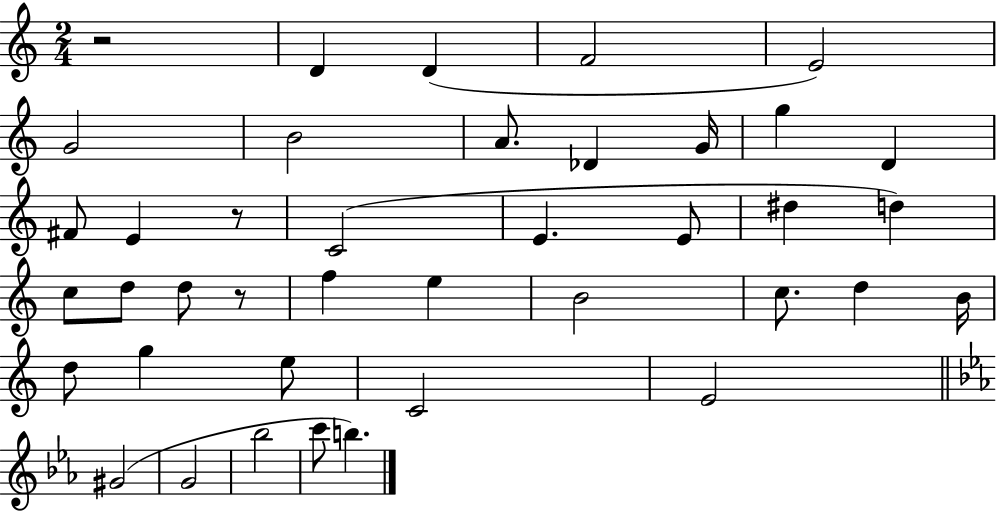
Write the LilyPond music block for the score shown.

{
  \clef treble
  \numericTimeSignature
  \time 2/4
  \key c \major
  r2 | d'4 d'4( | f'2 | e'2) | \break g'2 | b'2 | a'8. des'4 g'16 | g''4 d'4 | \break fis'8 e'4 r8 | c'2( | e'4. e'8 | dis''4 d''4) | \break c''8 d''8 d''8 r8 | f''4 e''4 | b'2 | c''8. d''4 b'16 | \break d''8 g''4 e''8 | c'2 | e'2 | \bar "||" \break \key ees \major gis'2( | g'2 | bes''2 | c'''8 b''4.) | \break \bar "|."
}